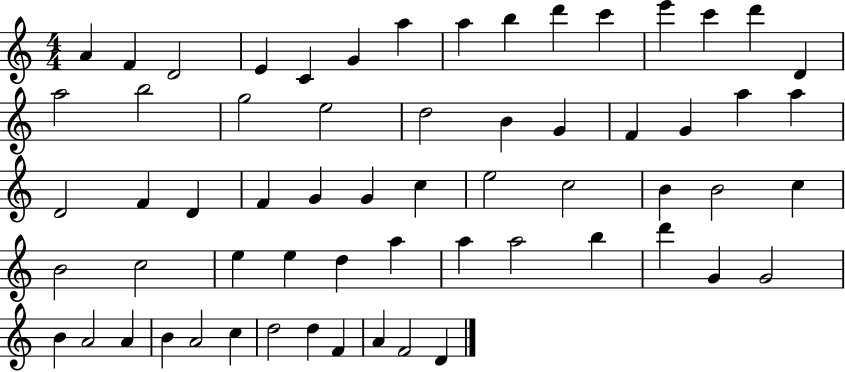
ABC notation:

X:1
T:
M:4/4
L:1/8
K:C
A2 F2 D4 | E2 C2 G2 a2 | a2 b2 d'2 c'2 | e'2 c'2 d'2 D2 |
a4 b4 | g4 e4 | d4 B2 G2 | F2 G2 a2 a2 |
D4 F2 D2 | F2 G2 G2 c2 | e4 c4 | B2 B4 c2 |
B4 c4 | e2 e2 d2 a2 | a2 a4 b2 | d'2 G2 G4 |
B2 A4 A2 | B2 A4 c2 | d4 d2 F2 | A2 F4 D2 |]